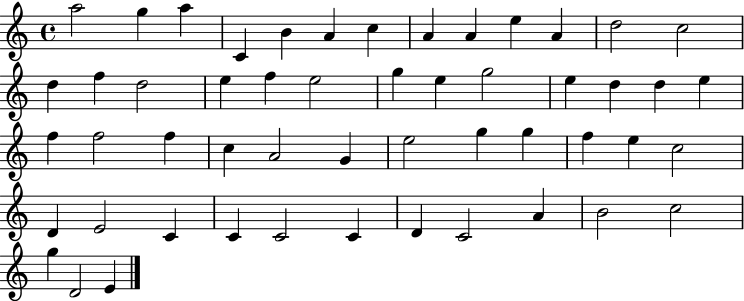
X:1
T:
M:C
L:1/8
K:C
a4 g2 a2 | C2 B2 A2 c2 | A2 A2 e2 A2 | d4 c4 |
d2 f2 d4 | e2 f2 e4 | g2 e2 g4 | e2 d2 d2 e2 |
f2 f4 f2 | c2 A4 G2 | e4 g2 g2 | f2 e2 c4 |
D2 E4 C2 | C2 C4 C2 | D2 C4 A2 | B4 c4 |
g2 D4 E2 |]